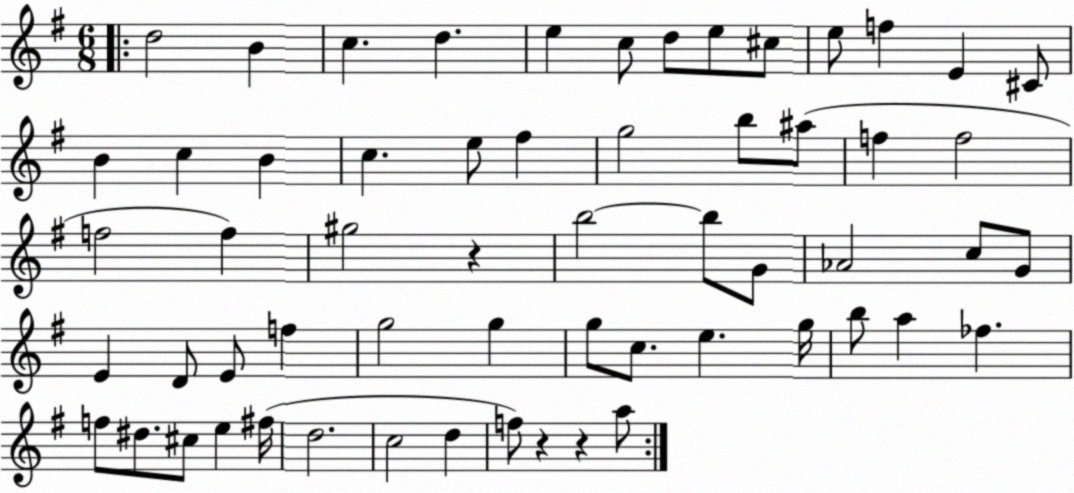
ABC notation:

X:1
T:
M:6/8
L:1/8
K:G
|: d4 B2 | c3 d3 | e2 c d e ^c | e =f2 E2 ^C |
B2 c2 B2 | c3 e f2 | g4 b (^a | =f2 =f4 |
=f4 =f2) | ^g4 z2 | b4- b G | _A4 c G |
E2 D E =f2 | g4 g2 | g c3/2 e3 g/2 | b a2 _f3 |
=f ^d3/2 ^c e2 (^f/2 | d6 | c4 d2 | =f) z2 z2 a :|